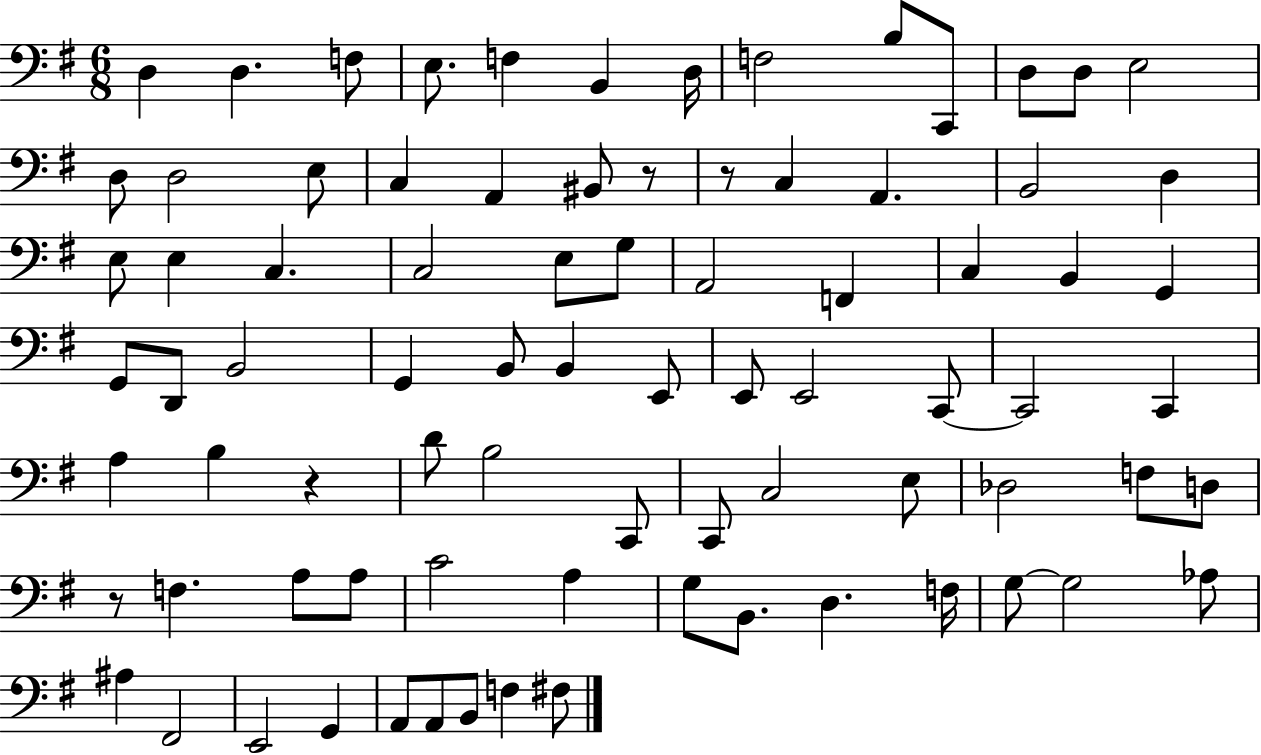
D3/q D3/q. F3/e E3/e. F3/q B2/q D3/s F3/h B3/e C2/e D3/e D3/e E3/h D3/e D3/h E3/e C3/q A2/q B#2/e R/e R/e C3/q A2/q. B2/h D3/q E3/e E3/q C3/q. C3/h E3/e G3/e A2/h F2/q C3/q B2/q G2/q G2/e D2/e B2/h G2/q B2/e B2/q E2/e E2/e E2/h C2/e C2/h C2/q A3/q B3/q R/q D4/e B3/h C2/e C2/e C3/h E3/e Db3/h F3/e D3/e R/e F3/q. A3/e A3/e C4/h A3/q G3/e B2/e. D3/q. F3/s G3/e G3/h Ab3/e A#3/q F#2/h E2/h G2/q A2/e A2/e B2/e F3/q F#3/e